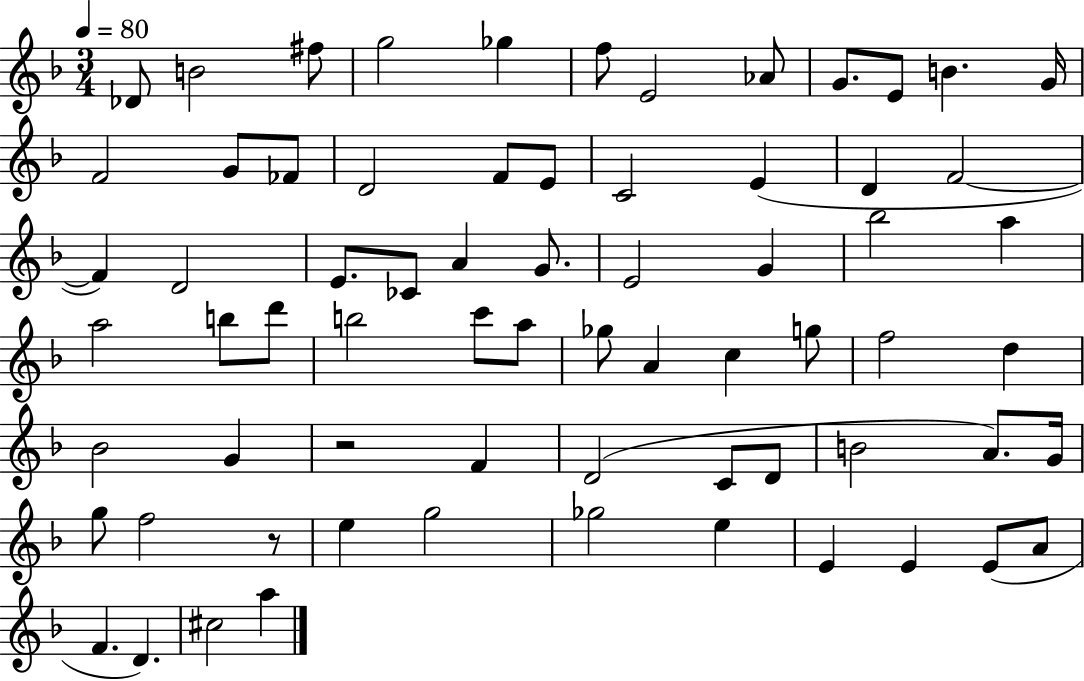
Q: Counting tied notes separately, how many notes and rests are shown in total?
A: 69